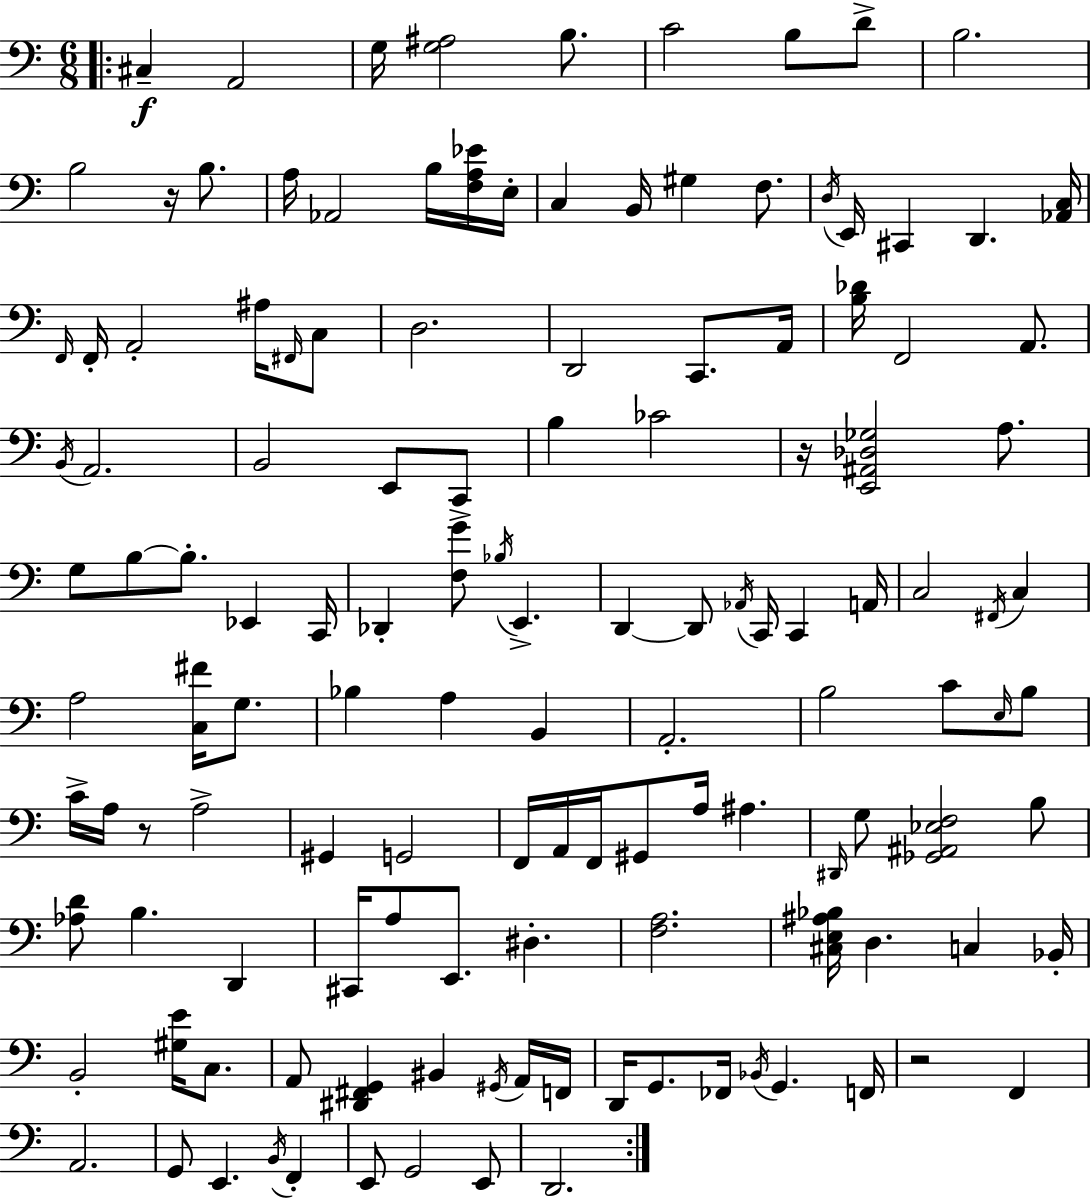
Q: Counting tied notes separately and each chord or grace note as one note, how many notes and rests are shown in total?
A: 132